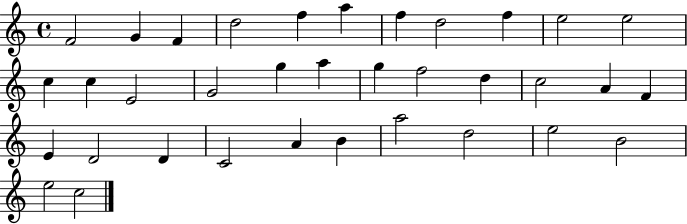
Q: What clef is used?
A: treble